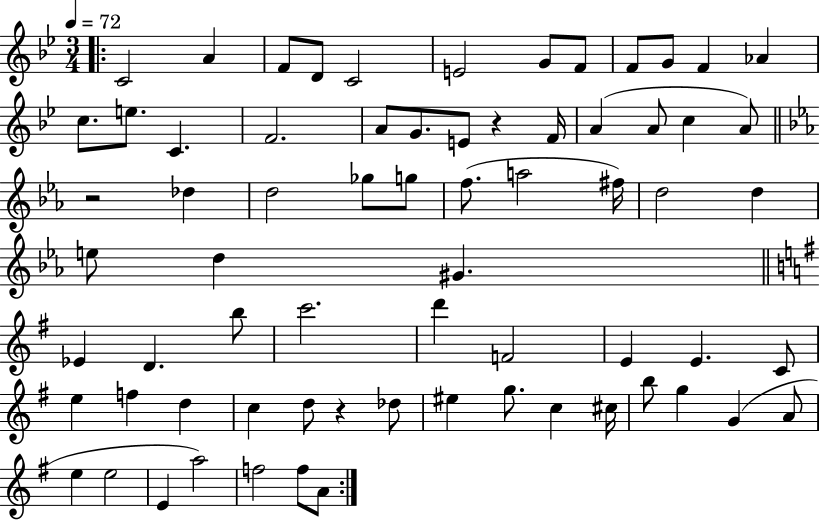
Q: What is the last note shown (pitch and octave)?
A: A4